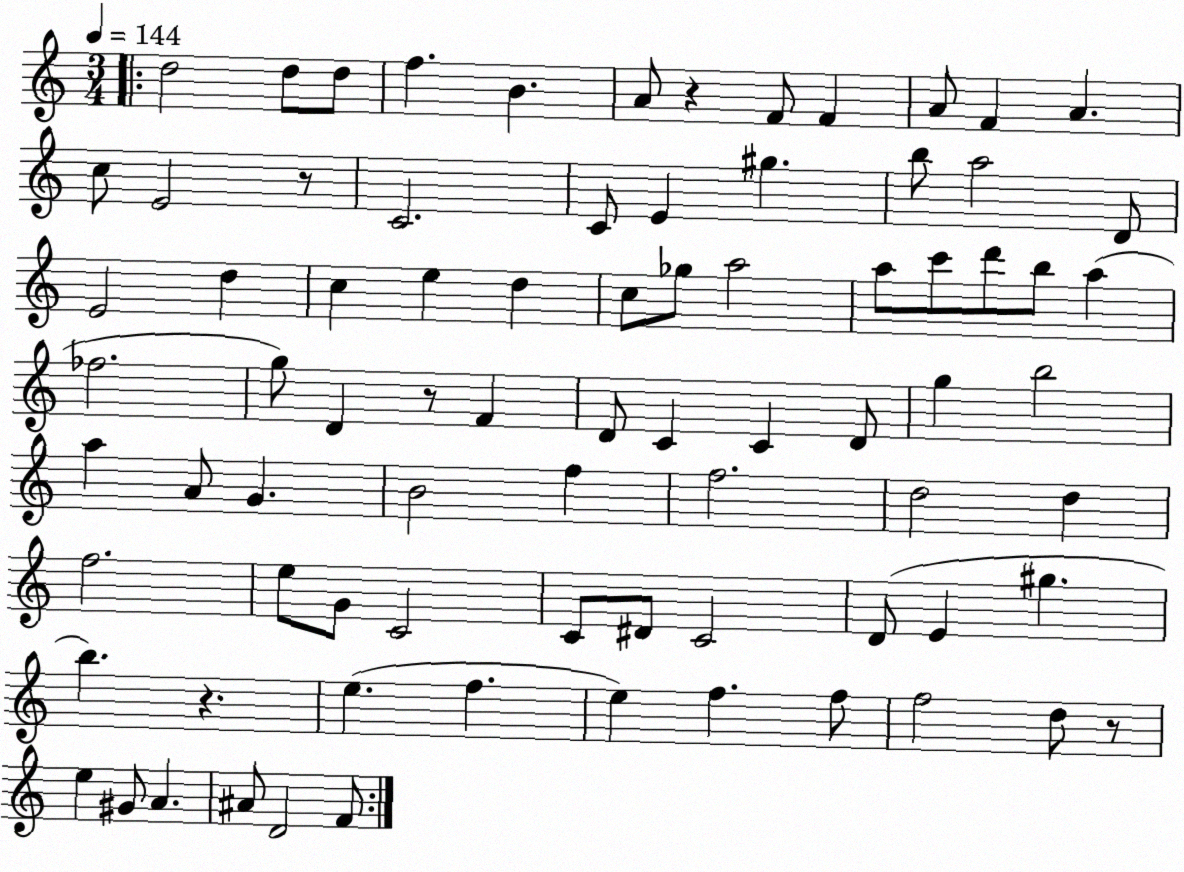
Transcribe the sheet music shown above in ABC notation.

X:1
T:
M:3/4
L:1/8
Q:1/4=144
K:C
|: d4 d d | f3 B3 | A z2 F F2 | A F2 A3 |
c E4 z | C6 | C E2 ^g3 | b a4 D |
E4 d2 | c2 e2 d2 | c _g a4 | a c' d' b (a2 |
_f6 | g) D2 z F2 | D C2 C2 D | g2 b4 |
a2 A G3 | B4 f2 | f6 | d4 d2 |
f6 | e G C4 | C ^D C4 | (D E2 ^g3 |
b3) z3 | (e3 f3 | e2) f3 f | f4 d z |
e2 ^G A3 | ^A D4 F :|